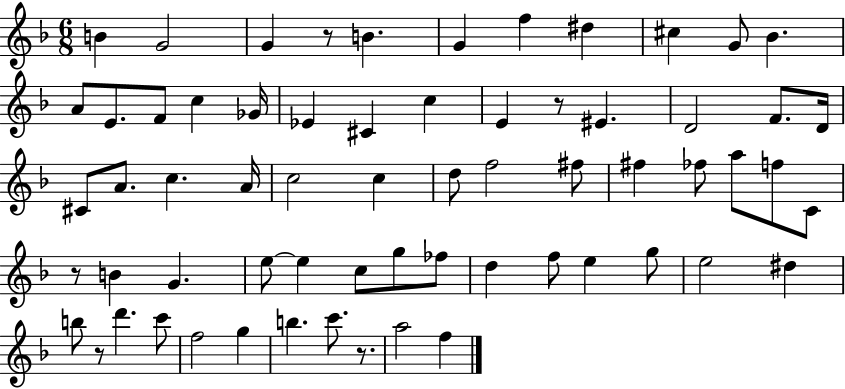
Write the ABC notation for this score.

X:1
T:
M:6/8
L:1/8
K:F
=B2 G4 | G2 z =B3 | G2 f2 ^d2 | ^c2 G B3 |
A E3/2 F c2 _G/2 | _E2 ^C2 =c2 | E2 z ^E3 | D4 F3/2 D/2 |
^C A3/2 =c3 A/2 | c4 c2 | d f4 ^f | ^f2 _f a =f C |
z =B2 G3 | e- e2 c g _f | d2 f e2 g | e4 ^d2 |
=b z d'3 c' | f4 g2 | =b3 c'3/2 z3/2 | a4 f2 |]